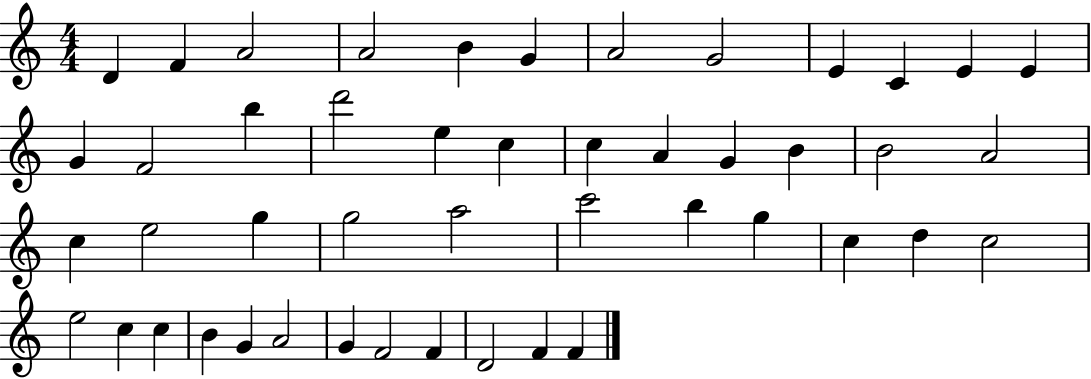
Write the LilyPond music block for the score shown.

{
  \clef treble
  \numericTimeSignature
  \time 4/4
  \key c \major
  d'4 f'4 a'2 | a'2 b'4 g'4 | a'2 g'2 | e'4 c'4 e'4 e'4 | \break g'4 f'2 b''4 | d'''2 e''4 c''4 | c''4 a'4 g'4 b'4 | b'2 a'2 | \break c''4 e''2 g''4 | g''2 a''2 | c'''2 b''4 g''4 | c''4 d''4 c''2 | \break e''2 c''4 c''4 | b'4 g'4 a'2 | g'4 f'2 f'4 | d'2 f'4 f'4 | \break \bar "|."
}